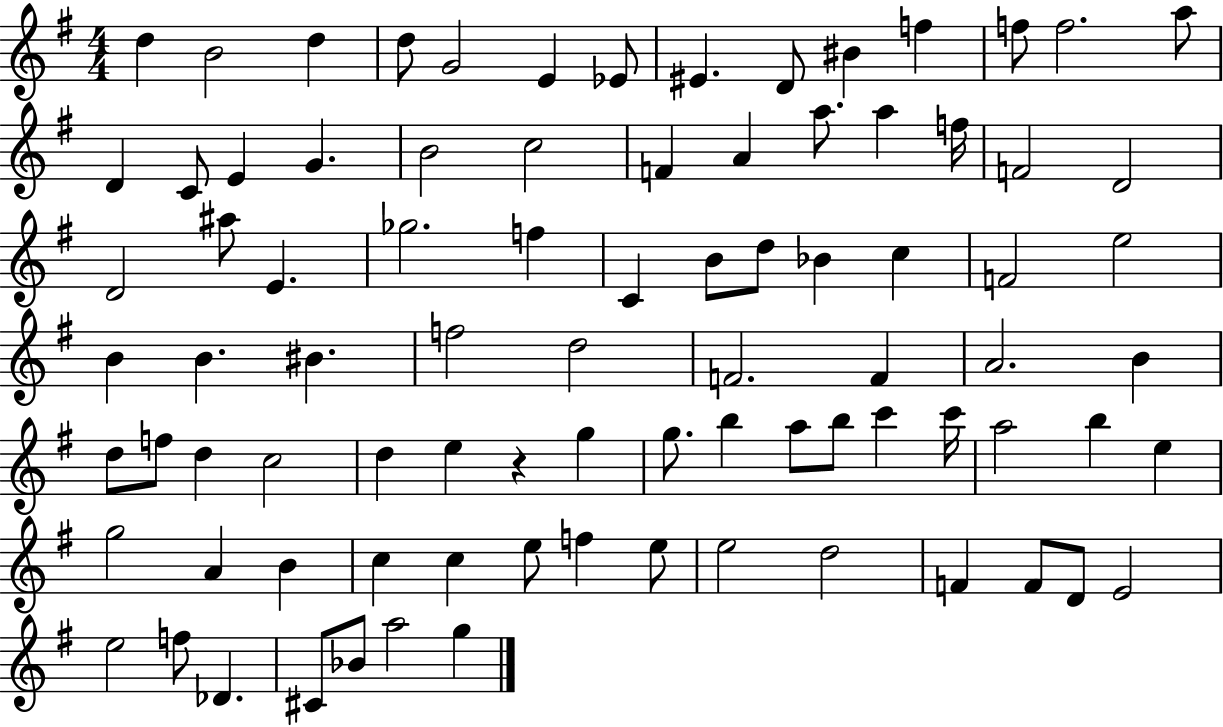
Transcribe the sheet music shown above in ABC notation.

X:1
T:
M:4/4
L:1/8
K:G
d2 B4 d2 | d G4 E2 _E | ^E3 D ^B2 =f2 | =f =f6 a |
D2 C E2 G3 | B4 c4 | =F2 A2 a3/2 a2 =f/2 | =F4 D4 |
D4 ^a E3 | _g6 =f2 | C2 B d _B2 c2 | =F4 e4 |
B2 B3 ^B3 | =f4 d4 | =F6 =F2 | A6 B2 |
d =f d2 c4 | d2 e2 z2 g2 | g3/2 b2 a b c'2 c'/2 | a4 b2 e2 |
g4 A2 B2 | c2 c2 e =f2 e | e4 d4 | =F2 =F D E4 |
e4 =f _D3 | ^C _B a4 g2 |]